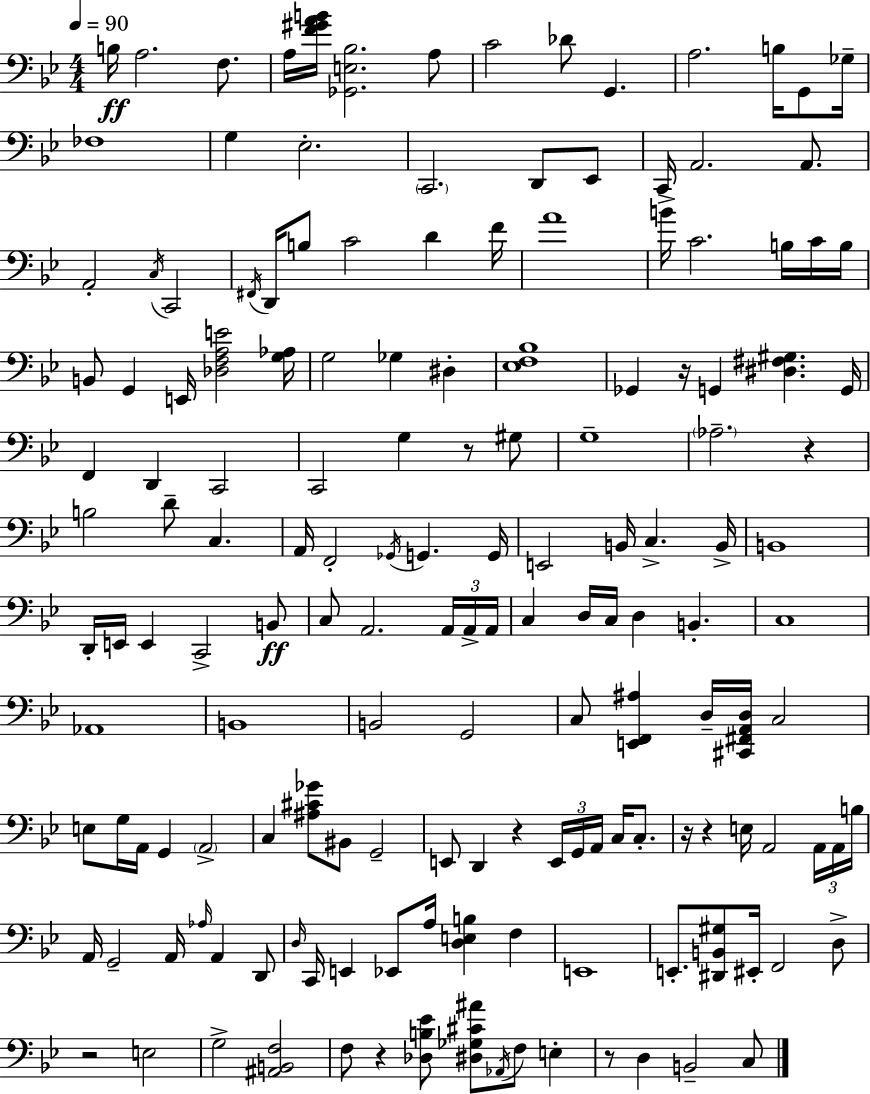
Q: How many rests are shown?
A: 9